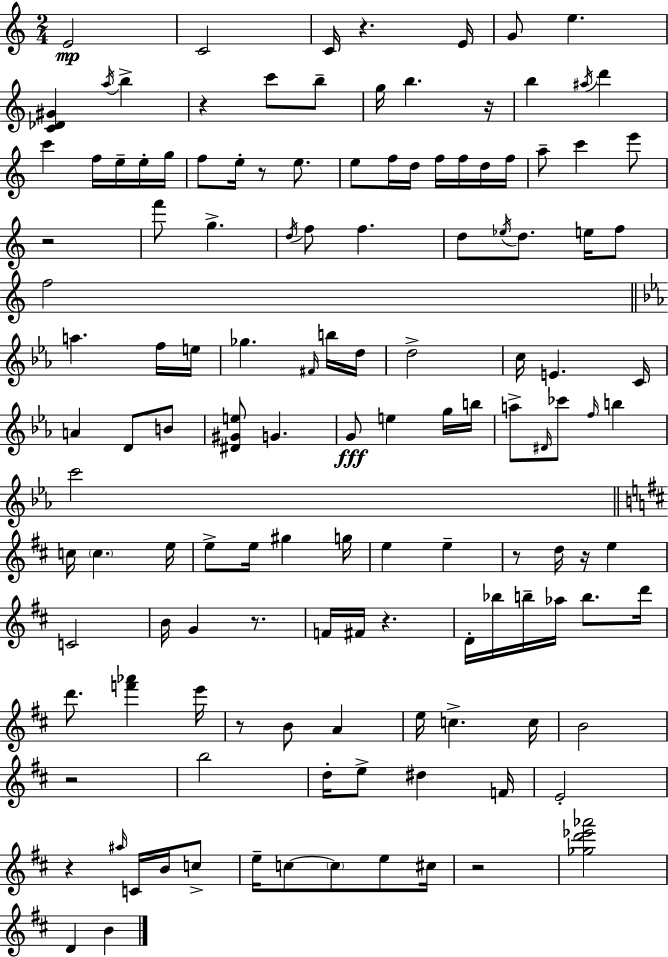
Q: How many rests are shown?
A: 13